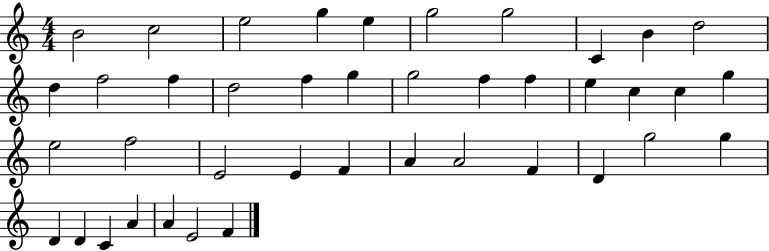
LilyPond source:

{
  \clef treble
  \numericTimeSignature
  \time 4/4
  \key c \major
  b'2 c''2 | e''2 g''4 e''4 | g''2 g''2 | c'4 b'4 d''2 | \break d''4 f''2 f''4 | d''2 f''4 g''4 | g''2 f''4 f''4 | e''4 c''4 c''4 g''4 | \break e''2 f''2 | e'2 e'4 f'4 | a'4 a'2 f'4 | d'4 g''2 g''4 | \break d'4 d'4 c'4 a'4 | a'4 e'2 f'4 | \bar "|."
}